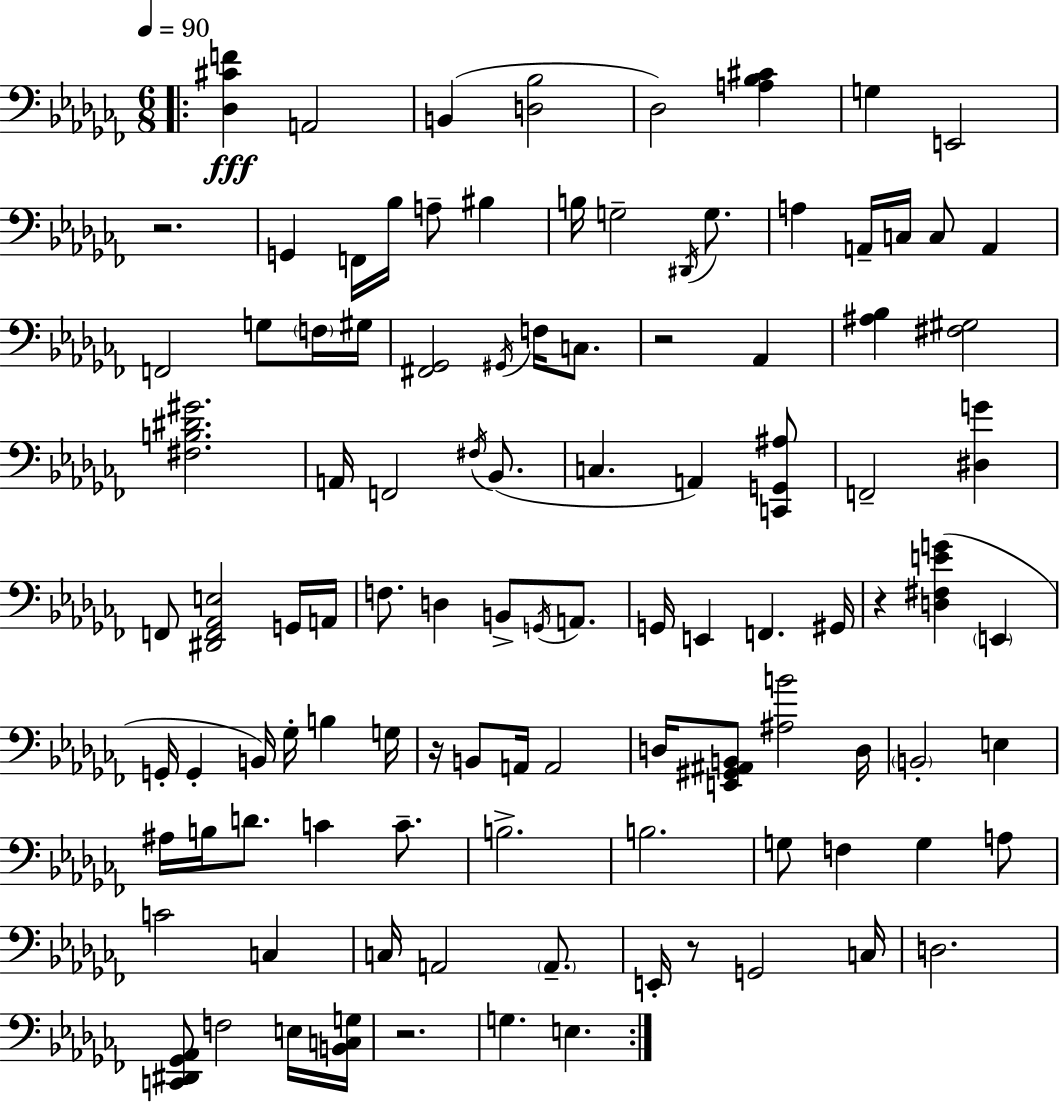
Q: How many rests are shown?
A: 6